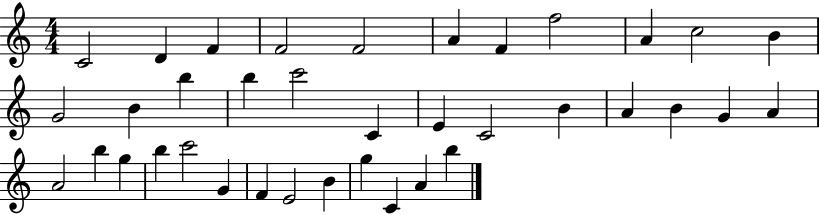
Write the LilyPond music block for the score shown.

{
  \clef treble
  \numericTimeSignature
  \time 4/4
  \key c \major
  c'2 d'4 f'4 | f'2 f'2 | a'4 f'4 f''2 | a'4 c''2 b'4 | \break g'2 b'4 b''4 | b''4 c'''2 c'4 | e'4 c'2 b'4 | a'4 b'4 g'4 a'4 | \break a'2 b''4 g''4 | b''4 c'''2 g'4 | f'4 e'2 b'4 | g''4 c'4 a'4 b''4 | \break \bar "|."
}